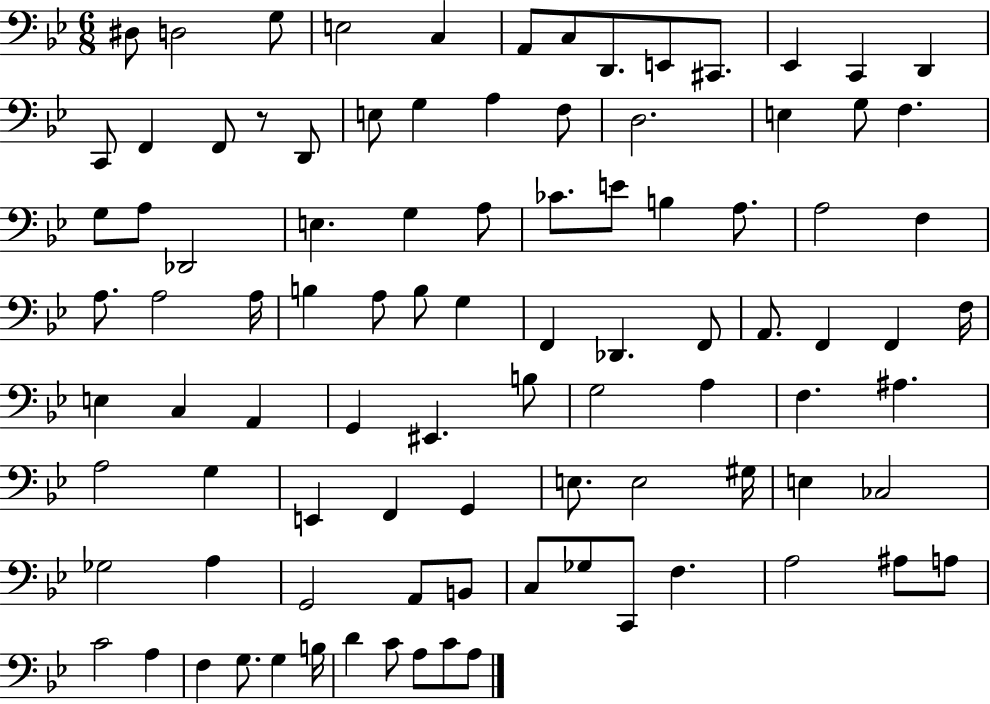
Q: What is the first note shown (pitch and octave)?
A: D#3